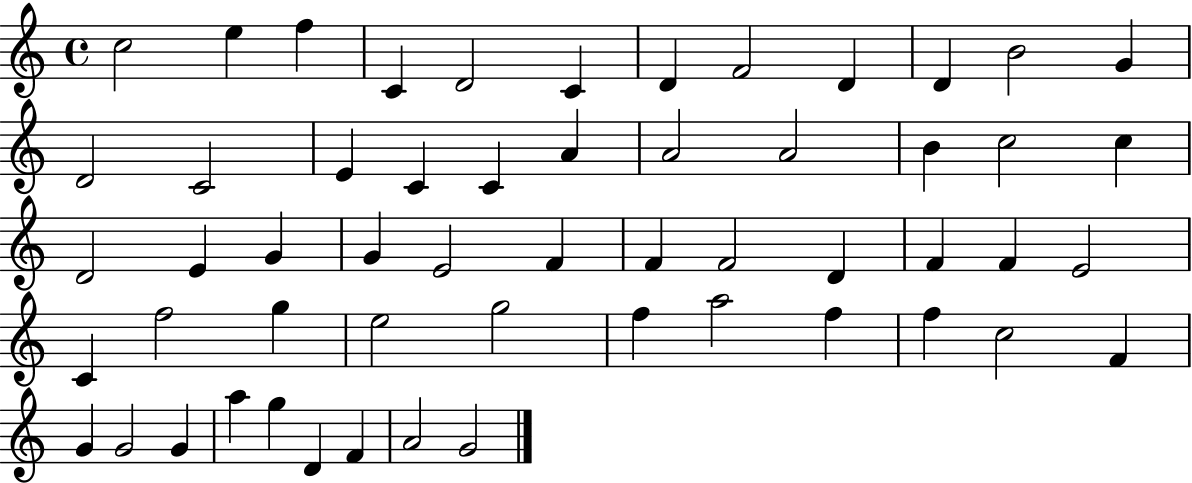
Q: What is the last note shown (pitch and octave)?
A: G4